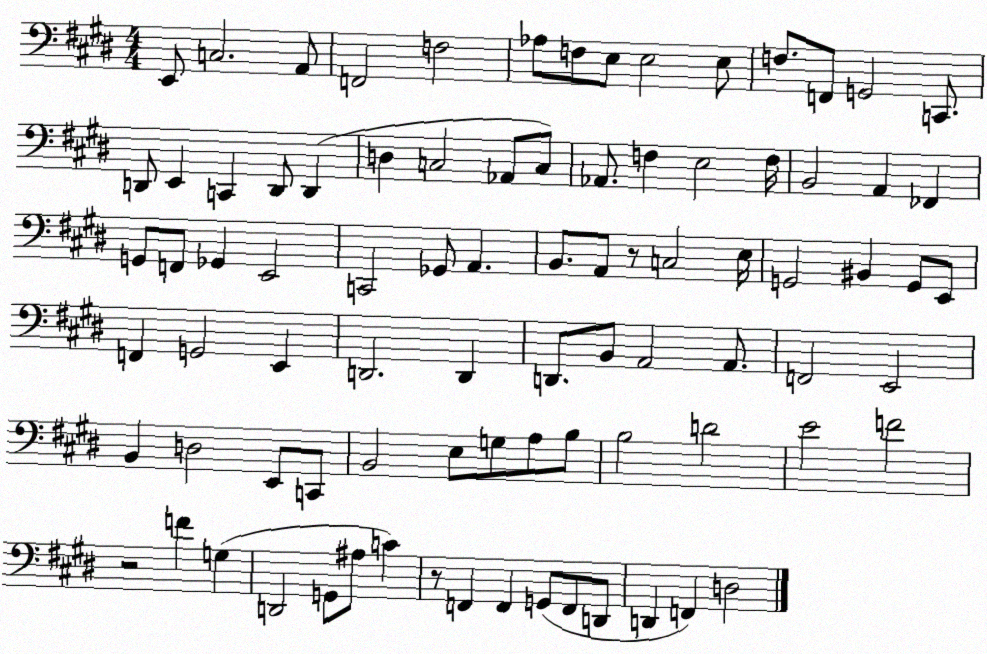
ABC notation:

X:1
T:
M:4/4
L:1/8
K:E clef=bass
E,, =C,6 A,, | =F,,4 =F,4 | _A, =F, E, E,4 E, | =F,3/2 =F,, =G,,4 =C,,3/2 |
=D,, E,,2 =C,,2 =D,, (=D,,2 | =D,2 =C,4 _A,, =C,) | _A,,3/2 =F,2 E,4 =F,/2 | B,,4 A,,2 _F,,2 |
=G,, =F,, _G,,2 E,,4 | =C,,4 _G,, A,,3 | B,,3/2 A,, z =C,4 E,/2 | =G,,4 ^B,,2 =G,, E,, |
=F,,2 =G,,4 E,,2 | =D,,6 =D,,2 | =D,,3/2 B,, A,,4 A,,3/2 | =F,,4 E,,4 |
B,,2 =D,4 E,, =C,, | B,,4 E, =G, A, B, | B,4 =D4 | E4 =F4 |
z4 =F2 (=G,2 | =D,,4 =G,, ^A, =C2) | z =F,,2 =F,,2 (=G,, =F,, =D,, | =D,,2 =F,,2) =D,4 |]